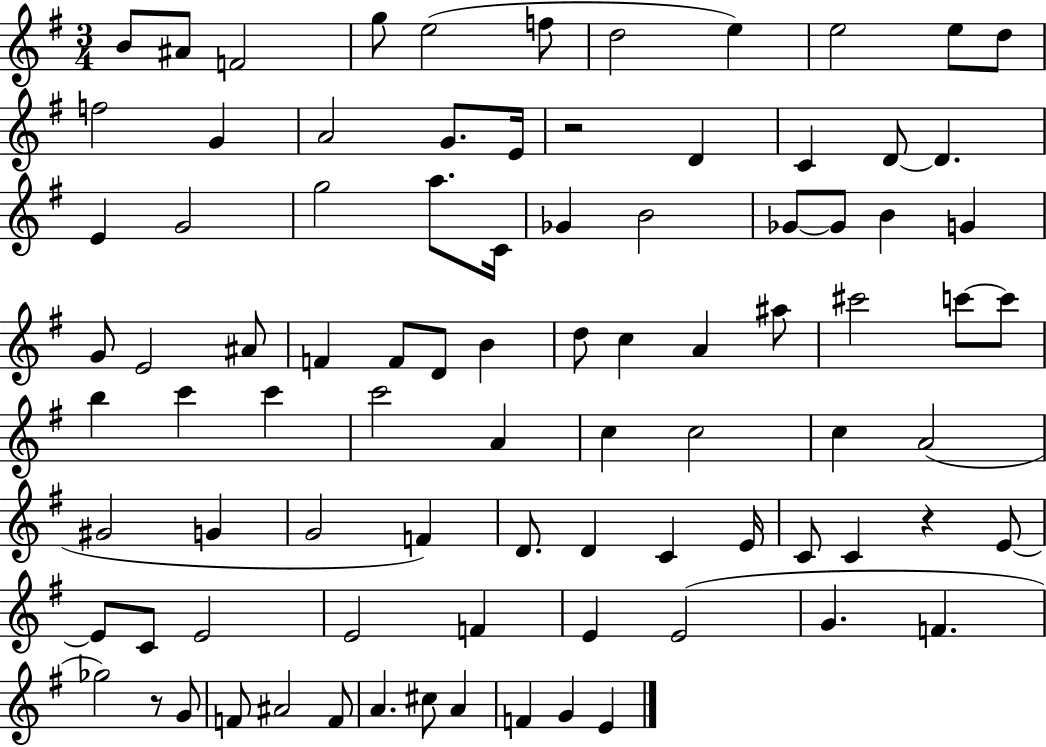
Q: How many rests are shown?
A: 3